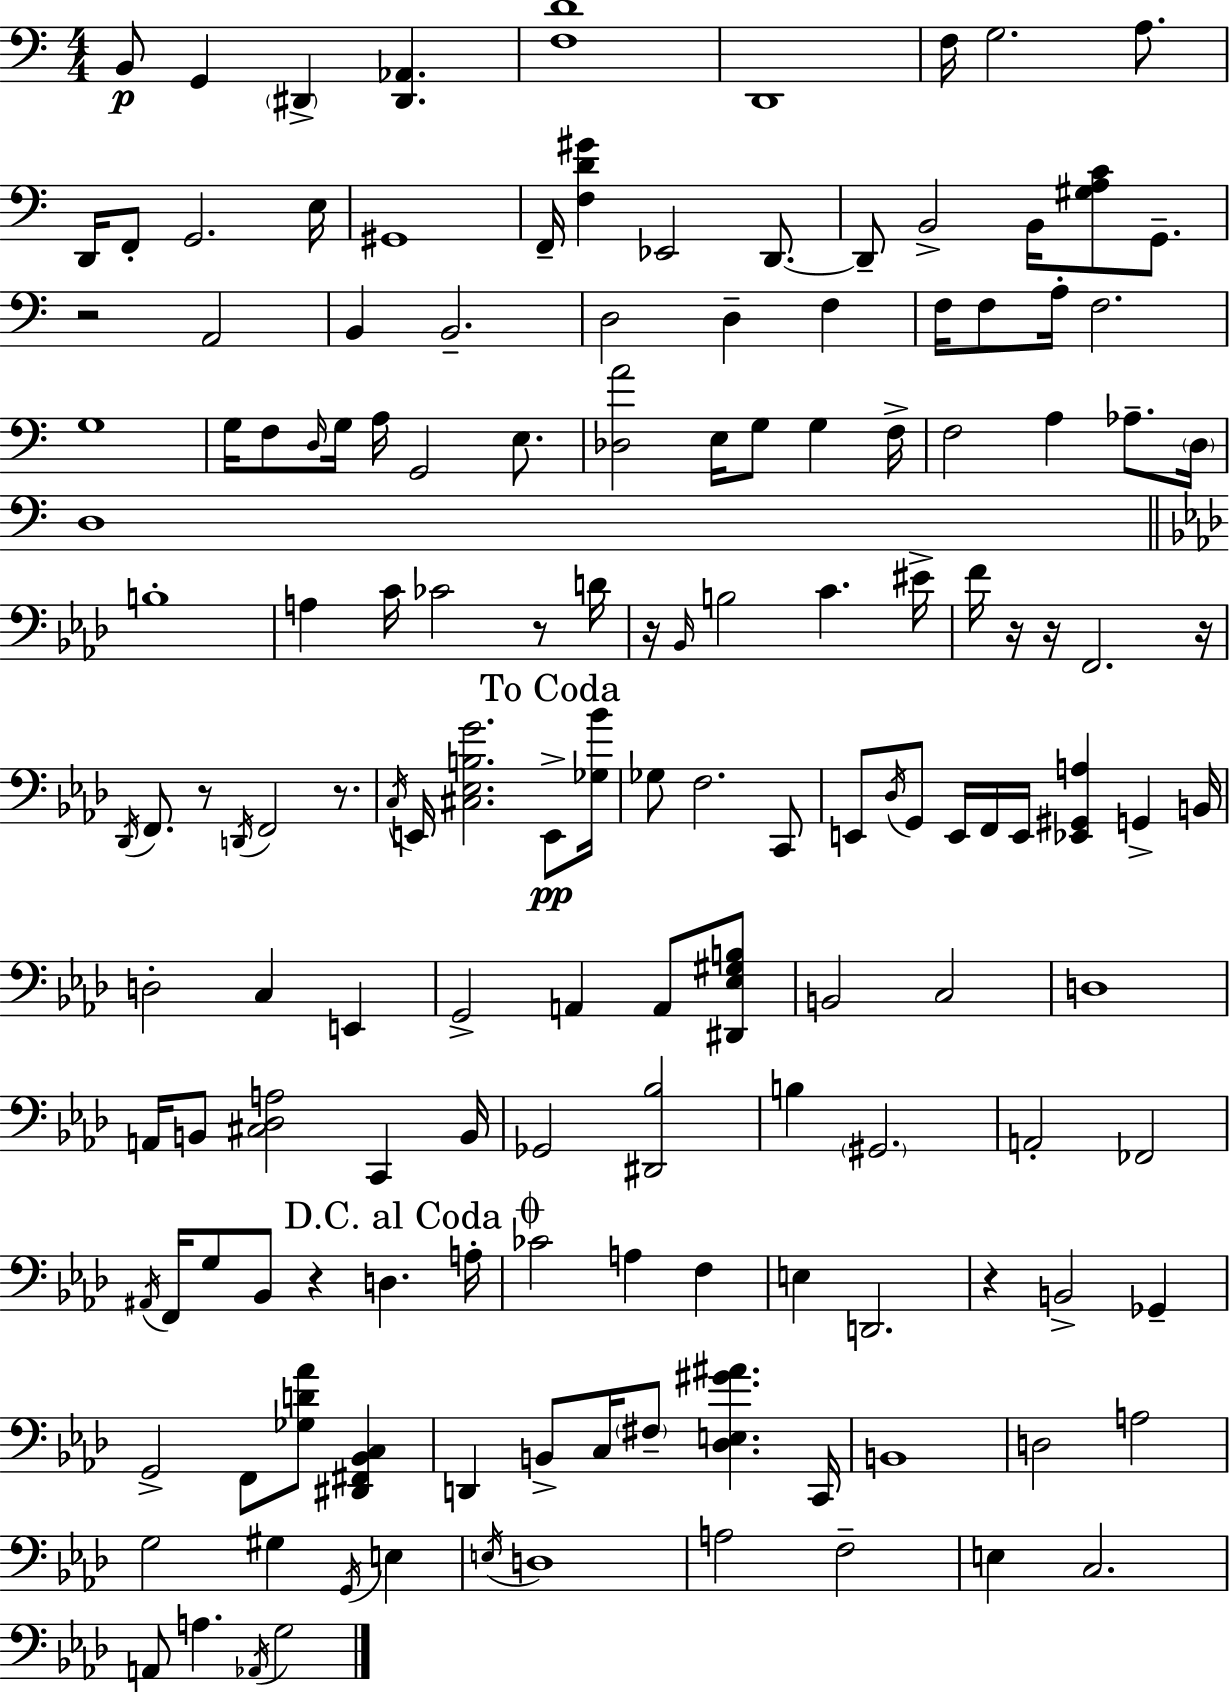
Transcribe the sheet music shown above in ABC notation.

X:1
T:
M:4/4
L:1/8
K:Am clef=bass
!p!B,, G,,2 !accent!^D,,2 [^D,,_A,,]3 | [F,D]8 | D,,8 | F,/2 G,6 A,3/2 |
D,,/2 .F,, G,,6 E,/2 | ^G,,8 | !tenuto!F,,/2 [F,D^G]2 _E,,4 D,,3/2- | !tenuto!D,, !accent!B,,4 B,,/2 [^G,A,C] !tenuto!=G,,3/2 |
z4 A,,4 | B,,2 !tenuto!B,,6 | D,4 !tenuto!D,2 F,2 | F,/2 F, .A,/2 F,6 |
G,8 | G,/2 F, {D,/2} G,/2 A,/2 G,,4 E,3/2 | [_D,A]4 E,/2 G, G,2 !accent!F,/2 | F,4 A,2 !tenuto!_A,3/2 D,/2 |
D,8 ||
K:Ab clef=bass
.=B,8 | =A,2 C/2 _C4 z =D/2 | z/2 {B,,/2} =B,4 C3 !accent!^E/2 | F/2 z/2 z/2 F,,6 z/2 |
{/D,,/2} F,,3/2 z {/=D,,/2} F,,4 z3/2 | {/C,/2} =E,,/2 [^C,_E,=B,G]6 !pp!!accent!=E,, [_G,_B]/2 "^To Coda"| _G, F,6 C,, | =E,, {/D,/2} G,, =E,,/2 F,,/2 =E,,/2 [_E,,^G,,=A,]2 !accent!=G,,2 =B,,/2 |
.=D,4 C,2 =E,,2 | !accent!G,,4 =A,,2 =A,, [^D,,E,^G,=B,] | =B,,4 C,4 | =D,8 |
=A,,/2 =B,, [^C,D,=A,]4 =C,,2 =B,,/2 | _G,,4 [^D,,B,]4 | =B,2 ^G,,6 | .=A,,4 _F,,4 |
{/^A,,/2} F,,/2 G, B,, z2 =D,3 .=A,/2 "^D.C. al Coda"| !coda!_C4 =A,2 F,2 | =E,2 =D,,6 | z2 !accent!=B,,4 !tenuto!_G,,2 |
!accent!G,,4 F,, [_G,=DA] [^D,,^F,,B,,C,]2 | =D,,2 !accent!=B,, C,/2 !tenuto!^F, [_D,=E,^G^A]3 C,,/2 | =B,,8 | =D,4 =A,4 |
G,4 ^G,2 {/=G,,/2} =E,2 | {/=E,/2} =D,8 | =A,4 !tenuto!F,4 | =E,2 C,6 |
=A,, =A,3 {/_A,,/2} G,4 |]